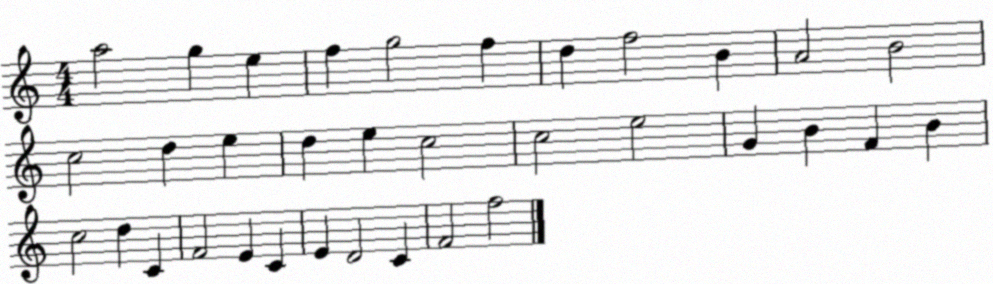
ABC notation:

X:1
T:
M:4/4
L:1/8
K:C
a4 g2 e2 | f2 g4 f2 | d2 f4 B2 | A4 B4 |
c4 d2 e2 | d2 e2 c4 | c4 e4 | G2 B2 F2 B2 |
c4 d2 C2 | F4 E2 C2 | E2 D4 C2 | F4 f4 |]